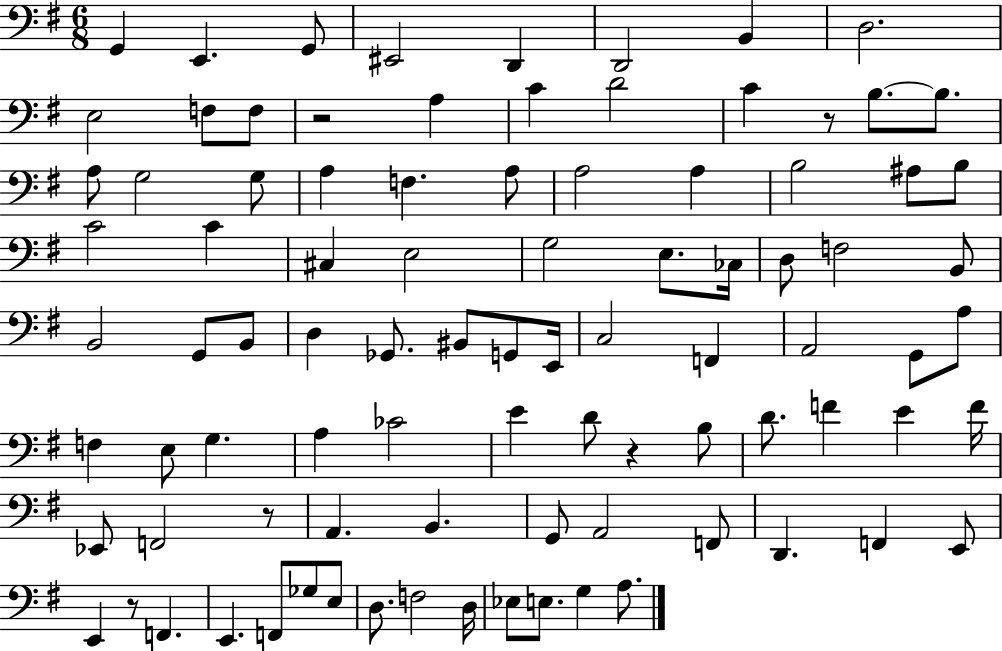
G2/q E2/q. G2/e E#2/h D2/q D2/h B2/q D3/h. E3/h F3/e F3/e R/h A3/q C4/q D4/h C4/q R/e B3/e. B3/e. A3/e G3/h G3/e A3/q F3/q. A3/e A3/h A3/q B3/h A#3/e B3/e C4/h C4/q C#3/q E3/h G3/h E3/e. Cb3/s D3/e F3/h B2/e B2/h G2/e B2/e D3/q Gb2/e. B#2/e G2/e E2/s C3/h F2/q A2/h G2/e A3/e F3/q E3/e G3/q. A3/q Cb4/h E4/q D4/e R/q B3/e D4/e. F4/q E4/q F4/s Eb2/e F2/h R/e A2/q. B2/q. G2/e A2/h F2/e D2/q. F2/q E2/e E2/q R/e F2/q. E2/q. F2/e Gb3/e E3/e D3/e. F3/h D3/s Eb3/e E3/e. G3/q A3/e.